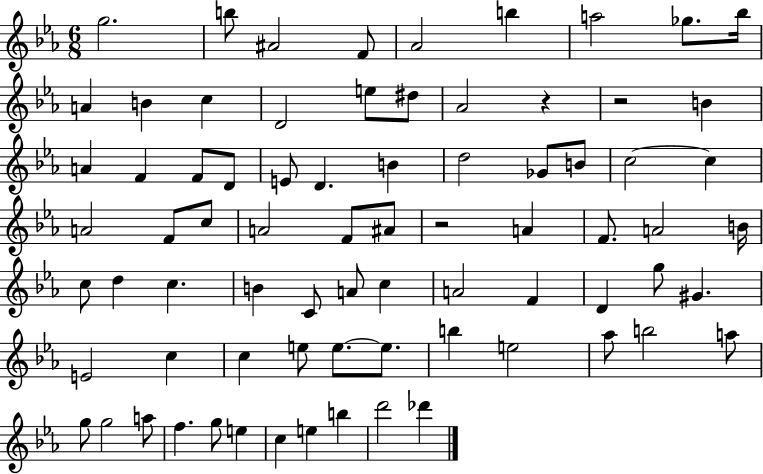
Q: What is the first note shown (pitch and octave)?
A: G5